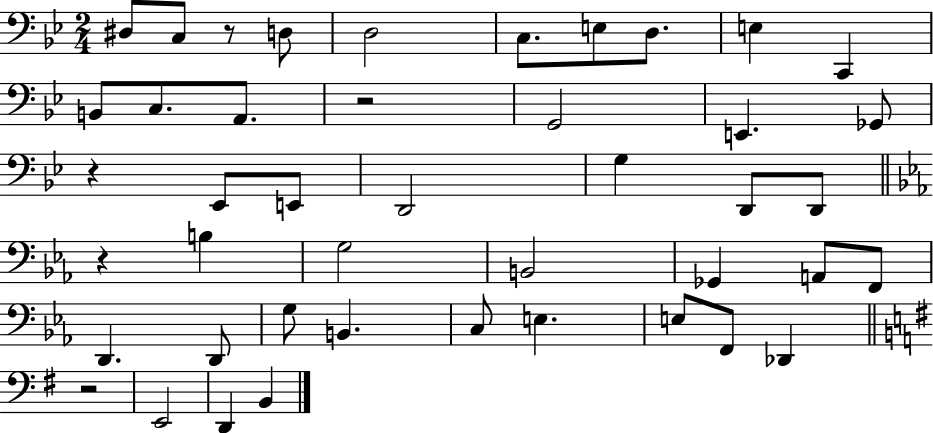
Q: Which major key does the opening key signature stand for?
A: Bb major